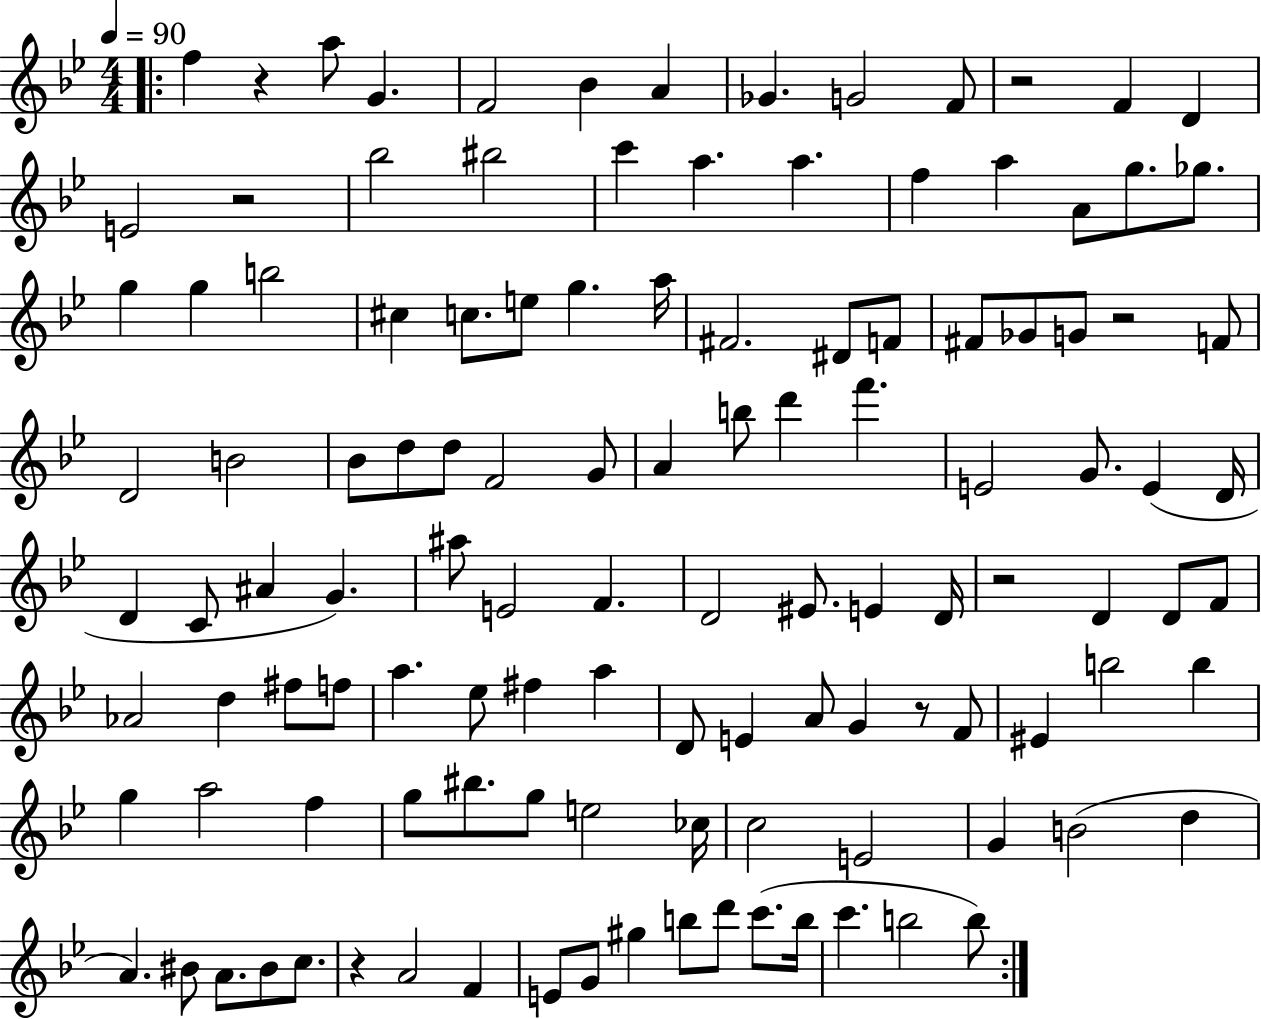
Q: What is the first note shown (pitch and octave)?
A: F5